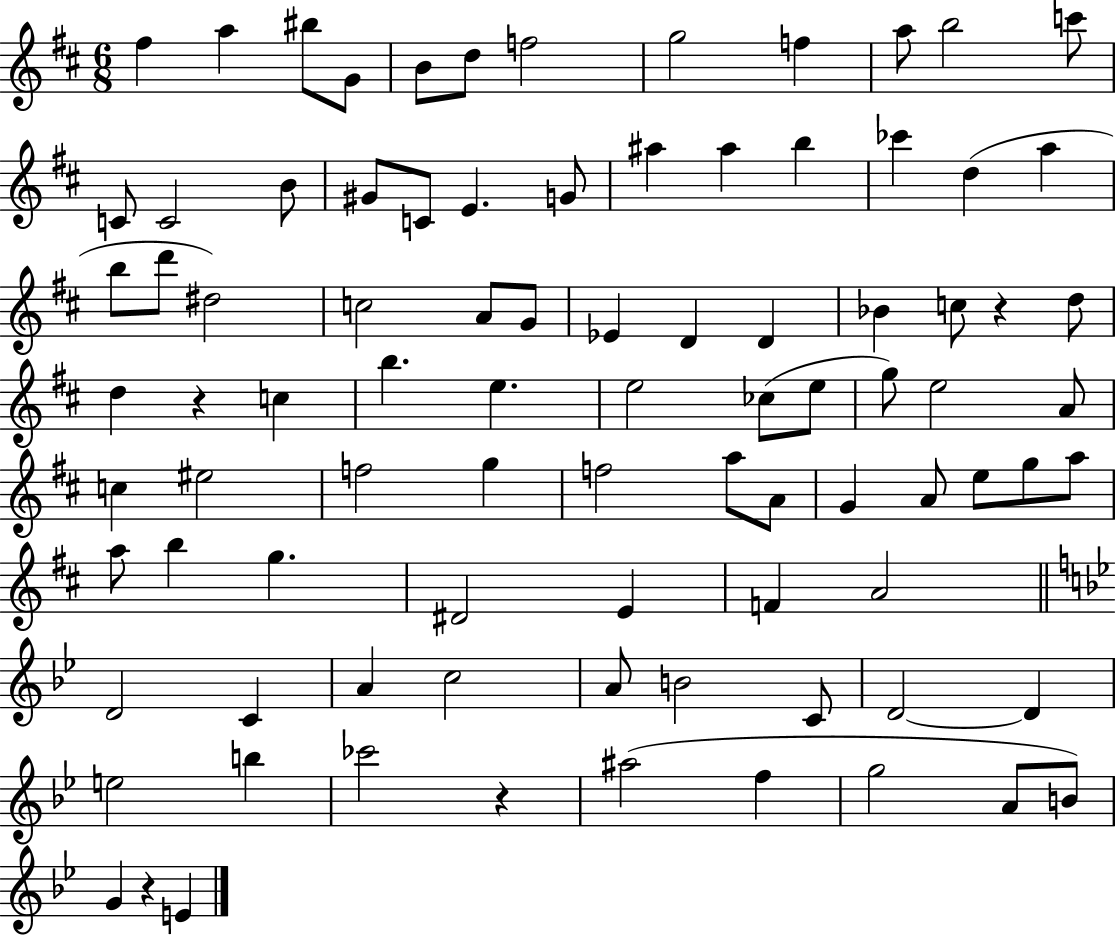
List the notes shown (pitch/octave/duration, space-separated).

F#5/q A5/q B#5/e G4/e B4/e D5/e F5/h G5/h F5/q A5/e B5/h C6/e C4/e C4/h B4/e G#4/e C4/e E4/q. G4/e A#5/q A#5/q B5/q Cb6/q D5/q A5/q B5/e D6/e D#5/h C5/h A4/e G4/e Eb4/q D4/q D4/q Bb4/q C5/e R/q D5/e D5/q R/q C5/q B5/q. E5/q. E5/h Cb5/e E5/e G5/e E5/h A4/e C5/q E#5/h F5/h G5/q F5/h A5/e A4/e G4/q A4/e E5/e G5/e A5/e A5/e B5/q G5/q. D#4/h E4/q F4/q A4/h D4/h C4/q A4/q C5/h A4/e B4/h C4/e D4/h D4/q E5/h B5/q Cb6/h R/q A#5/h F5/q G5/h A4/e B4/e G4/q R/q E4/q